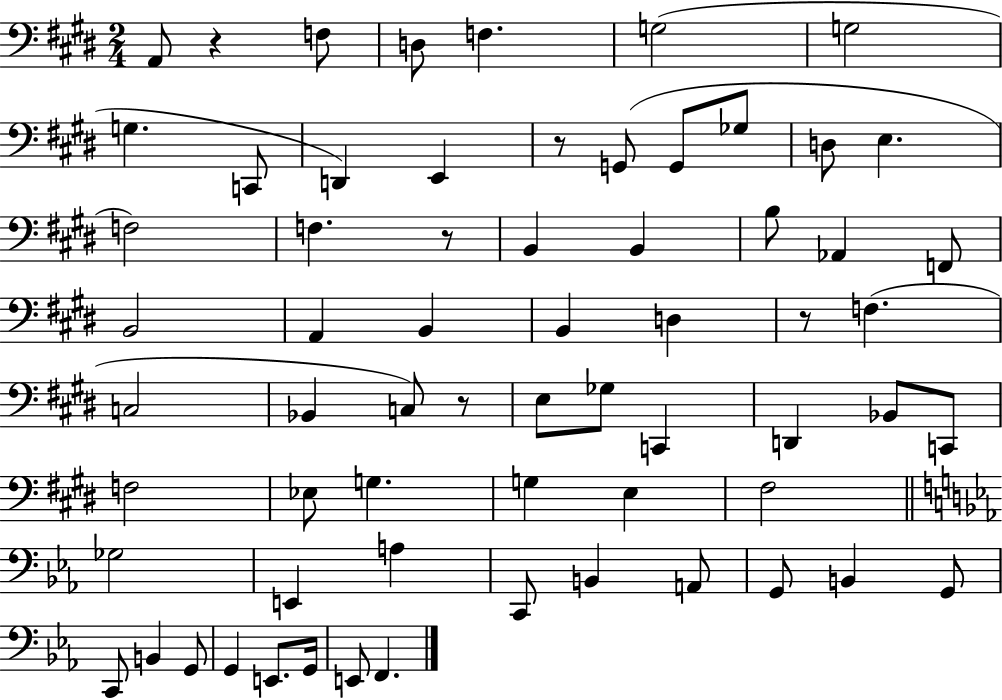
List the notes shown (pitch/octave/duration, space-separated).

A2/e R/q F3/e D3/e F3/q. G3/h G3/h G3/q. C2/e D2/q E2/q R/e G2/e G2/e Gb3/e D3/e E3/q. F3/h F3/q. R/e B2/q B2/q B3/e Ab2/q F2/e B2/h A2/q B2/q B2/q D3/q R/e F3/q. C3/h Bb2/q C3/e R/e E3/e Gb3/e C2/q D2/q Bb2/e C2/e F3/h Eb3/e G3/q. G3/q E3/q F#3/h Gb3/h E2/q A3/q C2/e B2/q A2/e G2/e B2/q G2/e C2/e B2/q G2/e G2/q E2/e. G2/s E2/e F2/q.